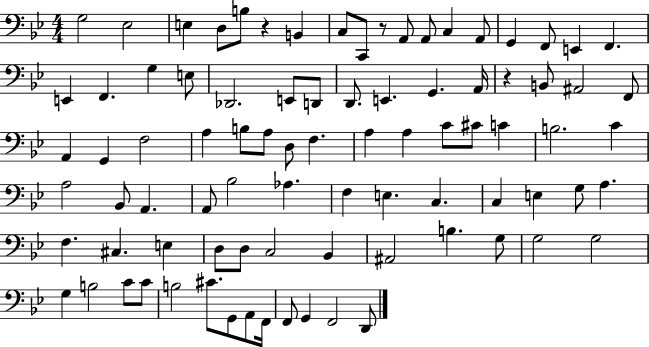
X:1
T:
M:4/4
L:1/8
K:Bb clef=bass
G,4 E,4 | =E,2 D, =B, z2 =B,,2 | C, C,, z A,, A,, C,2 A,, | G,,2 F,, =E,,2 F,,3 |
=E,,2 F,,3 G,2 =E, | _D,,6 =E,, =D,, | D,,3/2 =E,,3 G,,3 A,,/2 | z2 =B,, ^A,,4 F,, |
A,,2 G,,2 F,4 | A,2 =B, A, D, F,3 | A,2 A,2 C ^C =C2 | =B,6 C2 |
A,4 B,, A,,3 | A,, B,4 _A,3 | F,2 =E,3 C,3 | C,2 =E,2 G, A,3 |
F,3 ^C,3 =E,2 | D, D, C,4 B,,2 | ^A,,4 =B,3 G, | G,4 G,4 |
G,2 =B,4 C C | =B,4 ^C3/2 G,, A,, F,,/2 | F,, G,,2 F,,4 D,, |]